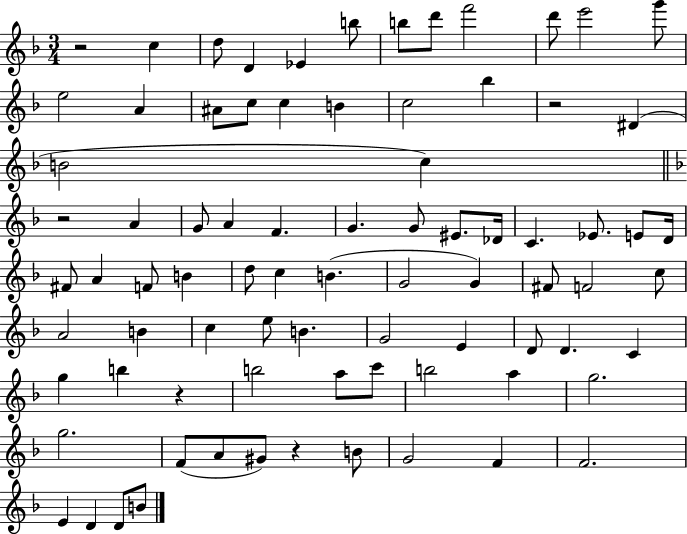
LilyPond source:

{
  \clef treble
  \numericTimeSignature
  \time 3/4
  \key f \major
  r2 c''4 | d''8 d'4 ees'4 b''8 | b''8 d'''8 f'''2 | d'''8 e'''2 g'''8 | \break e''2 a'4 | ais'8 c''8 c''4 b'4 | c''2 bes''4 | r2 dis'4( | \break b'2 c''4) | \bar "||" \break \key f \major r2 a'4 | g'8 a'4 f'4. | g'4. g'8 eis'8. des'16 | c'4. ees'8. e'8 d'16 | \break fis'8 a'4 f'8 b'4 | d''8 c''4 b'4.( | g'2 g'4) | fis'8 f'2 c''8 | \break a'2 b'4 | c''4 e''8 b'4. | g'2 e'4 | d'8 d'4. c'4 | \break g''4 b''4 r4 | b''2 a''8 c'''8 | b''2 a''4 | g''2. | \break g''2. | f'8( a'8 gis'8) r4 b'8 | g'2 f'4 | f'2. | \break e'4 d'4 d'8 b'8 | \bar "|."
}